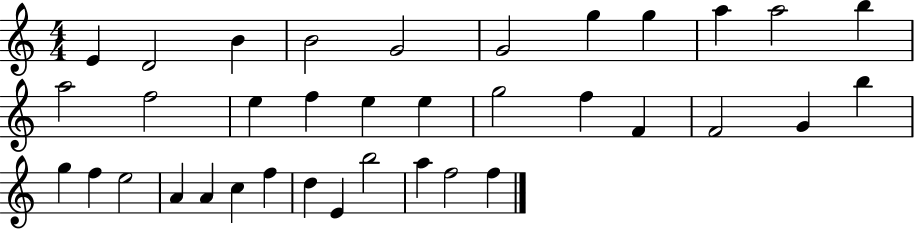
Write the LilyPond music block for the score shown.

{
  \clef treble
  \numericTimeSignature
  \time 4/4
  \key c \major
  e'4 d'2 b'4 | b'2 g'2 | g'2 g''4 g''4 | a''4 a''2 b''4 | \break a''2 f''2 | e''4 f''4 e''4 e''4 | g''2 f''4 f'4 | f'2 g'4 b''4 | \break g''4 f''4 e''2 | a'4 a'4 c''4 f''4 | d''4 e'4 b''2 | a''4 f''2 f''4 | \break \bar "|."
}